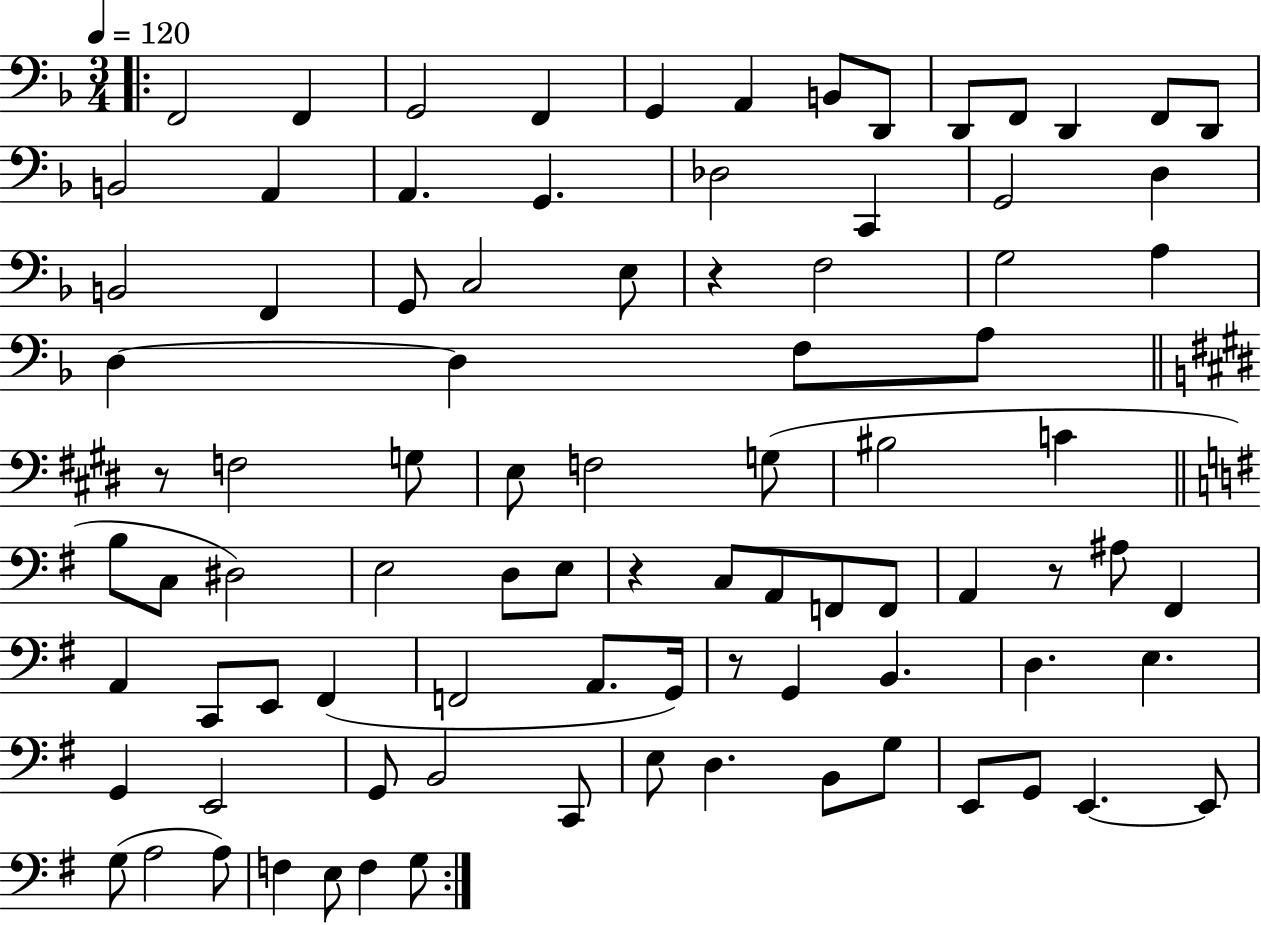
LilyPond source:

{
  \clef bass
  \numericTimeSignature
  \time 3/4
  \key f \major
  \tempo 4 = 120
  \repeat volta 2 { \bar ".|:" f,2 f,4 | g,2 f,4 | g,4 a,4 b,8 d,8 | d,8 f,8 d,4 f,8 d,8 | \break b,2 a,4 | a,4. g,4. | des2 c,4 | g,2 d4 | \break b,2 f,4 | g,8 c2 e8 | r4 f2 | g2 a4 | \break d4~ d4 f8 a8 | \bar "||" \break \key e \major r8 f2 g8 | e8 f2 g8( | bis2 c'4 | \bar "||" \break \key g \major b8 c8 dis2) | e2 d8 e8 | r4 c8 a,8 f,8 f,8 | a,4 r8 ais8 fis,4 | \break a,4 c,8 e,8 fis,4( | f,2 a,8. g,16) | r8 g,4 b,4. | d4. e4. | \break g,4 e,2 | g,8 b,2 c,8 | e8 d4. b,8 g8 | e,8 g,8 e,4.~ e,8 | \break g8( a2 a8) | f4 e8 f4 g8 | }
}